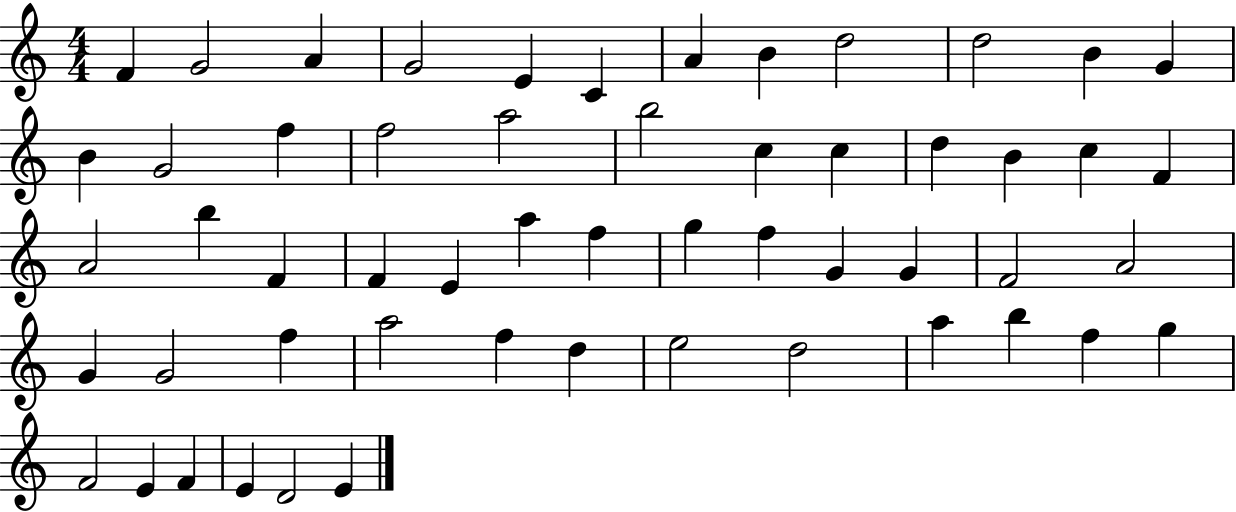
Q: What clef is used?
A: treble